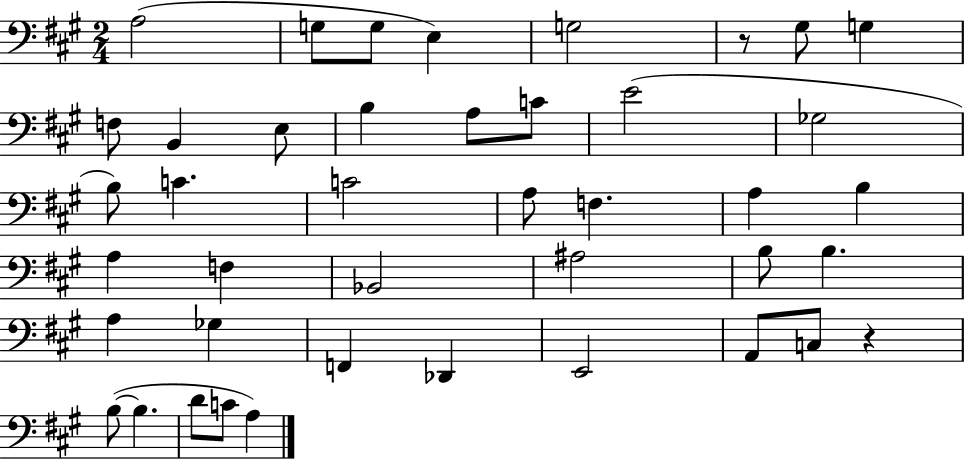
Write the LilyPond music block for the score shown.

{
  \clef bass
  \numericTimeSignature
  \time 2/4
  \key a \major
  a2( | g8 g8 e4) | g2 | r8 gis8 g4 | \break f8 b,4 e8 | b4 a8 c'8 | e'2( | ges2 | \break b8) c'4. | c'2 | a8 f4. | a4 b4 | \break a4 f4 | bes,2 | ais2 | b8 b4. | \break a4 ges4 | f,4 des,4 | e,2 | a,8 c8 r4 | \break b8~( b4. | d'8 c'8 a4) | \bar "|."
}